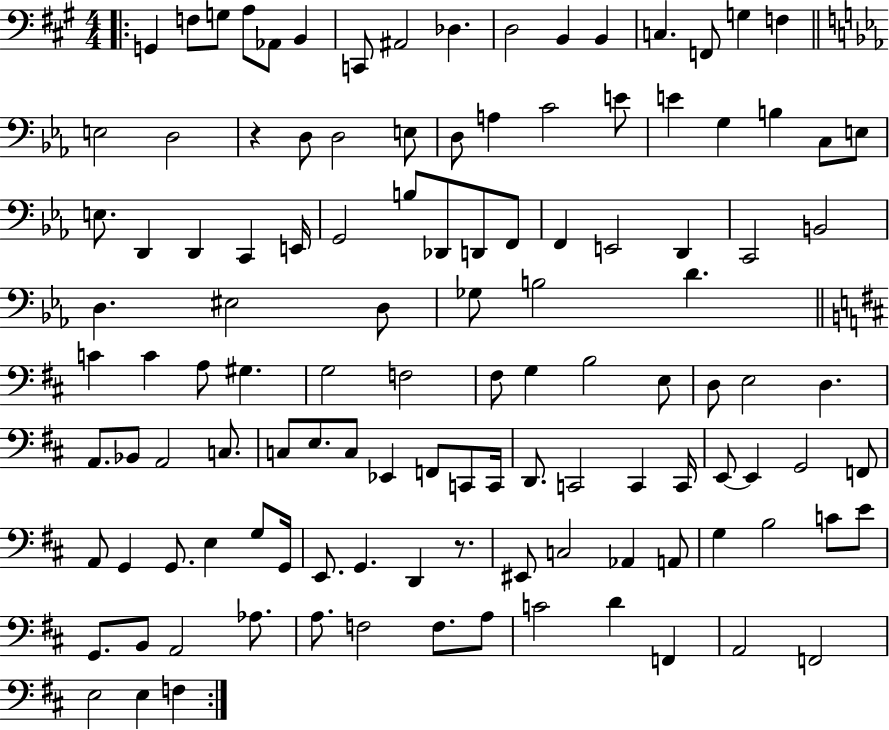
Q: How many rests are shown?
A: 2